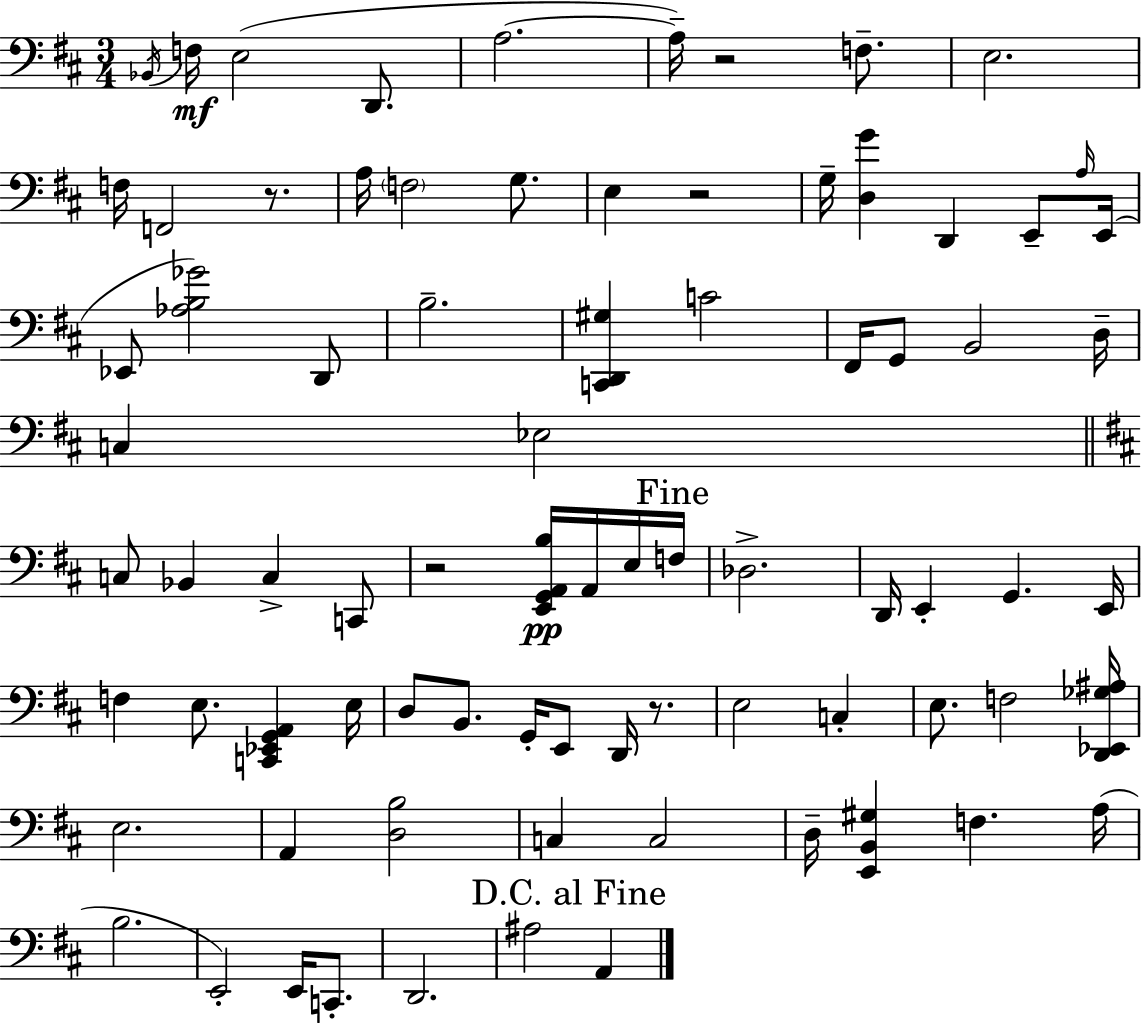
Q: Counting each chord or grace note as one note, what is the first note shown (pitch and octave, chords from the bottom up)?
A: Bb2